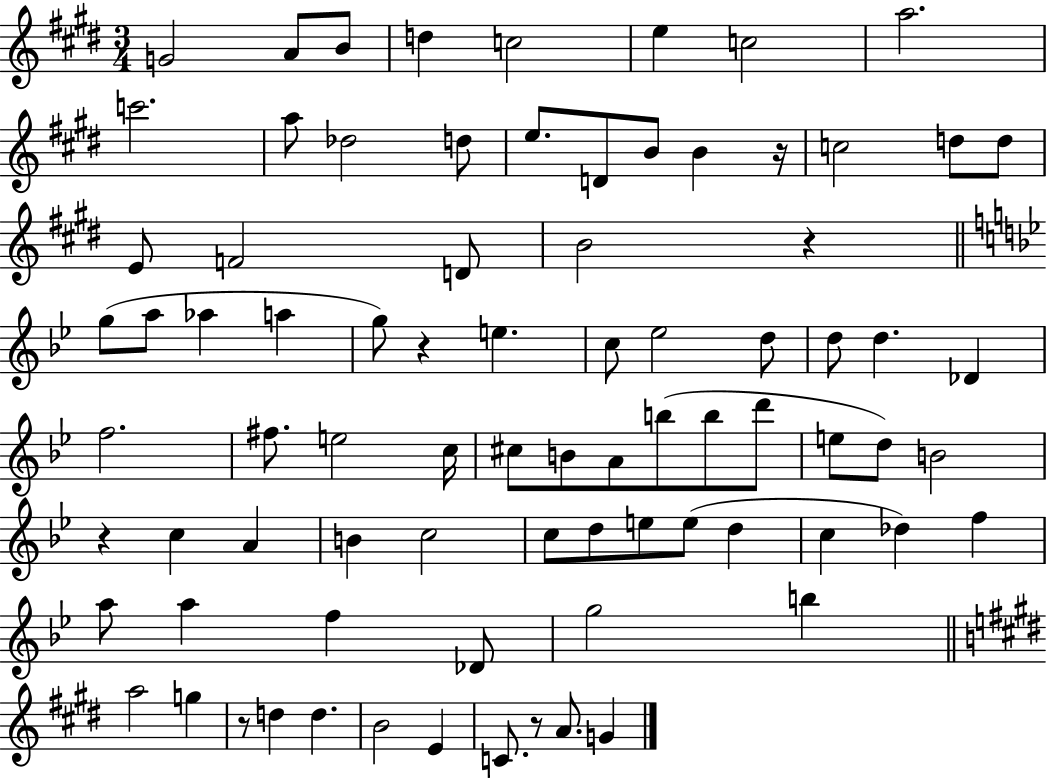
{
  \clef treble
  \numericTimeSignature
  \time 3/4
  \key e \major
  g'2 a'8 b'8 | d''4 c''2 | e''4 c''2 | a''2. | \break c'''2. | a''8 des''2 d''8 | e''8. d'8 b'8 b'4 r16 | c''2 d''8 d''8 | \break e'8 f'2 d'8 | b'2 r4 | \bar "||" \break \key bes \major g''8( a''8 aes''4 a''4 | g''8) r4 e''4. | c''8 ees''2 d''8 | d''8 d''4. des'4 | \break f''2. | fis''8. e''2 c''16 | cis''8 b'8 a'8 b''8( b''8 d'''8 | e''8 d''8) b'2 | \break r4 c''4 a'4 | b'4 c''2 | c''8 d''8 e''8 e''8( d''4 | c''4 des''4) f''4 | \break a''8 a''4 f''4 des'8 | g''2 b''4 | \bar "||" \break \key e \major a''2 g''4 | r8 d''4 d''4. | b'2 e'4 | c'8. r8 a'8. g'4 | \break \bar "|."
}